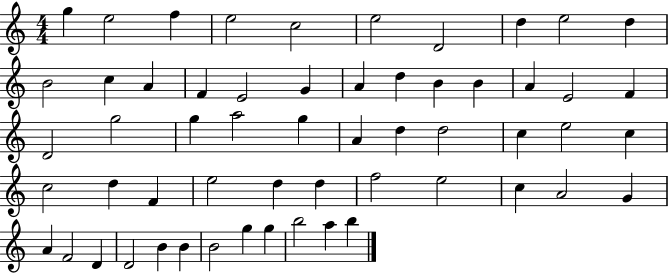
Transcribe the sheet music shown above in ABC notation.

X:1
T:
M:4/4
L:1/8
K:C
g2 e4 f2 | e4 c4 | e4 D4 | d2 e4 d2 |
B4 c2 A2 | F2 E4 G2 | A2 d2 B2 B2 | A2 E4 F2 |
D4 g4 | g2 a4 g2 | A2 d2 d4 | c2 e4 c2 |
c4 d2 F2 | e4 d2 d2 | f4 e4 | c2 A4 G2 |
A2 F4 D2 | D4 B2 B2 | B4 g2 g2 | b4 a2 b2 |]